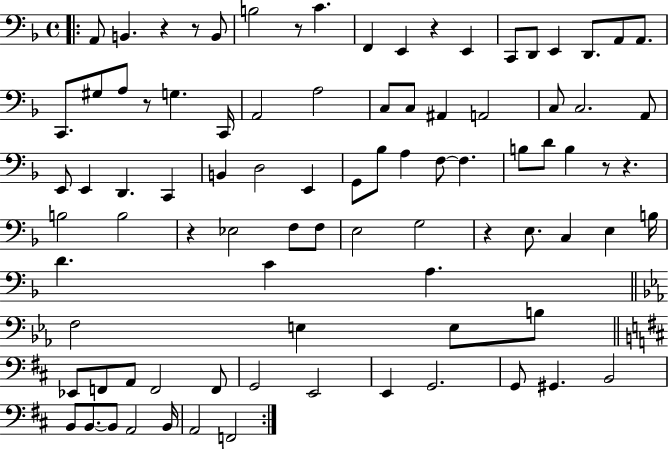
A2/e B2/q. R/q R/e B2/e B3/h R/e C4/q. F2/q E2/q R/q E2/q C2/e D2/e E2/q D2/e. A2/e A2/e. C2/e. G#3/e A3/e R/e G3/q. C2/s A2/h A3/h C3/e C3/e A#2/q A2/h C3/e C3/h. A2/e E2/e E2/q D2/q. C2/q B2/q D3/h E2/q G2/e Bb3/e A3/q F3/e F3/q. B3/e D4/e B3/q R/e R/q. B3/h B3/h R/q Eb3/h F3/e F3/e E3/h G3/h R/q E3/e. C3/q E3/q B3/s D4/q. C4/q A3/q. F3/h E3/q E3/e B3/e Eb2/e F2/e A2/e F2/h F2/e G2/h E2/h E2/q G2/h. G2/e G#2/q. B2/h B2/e B2/e. B2/e A2/h B2/s A2/h F2/h